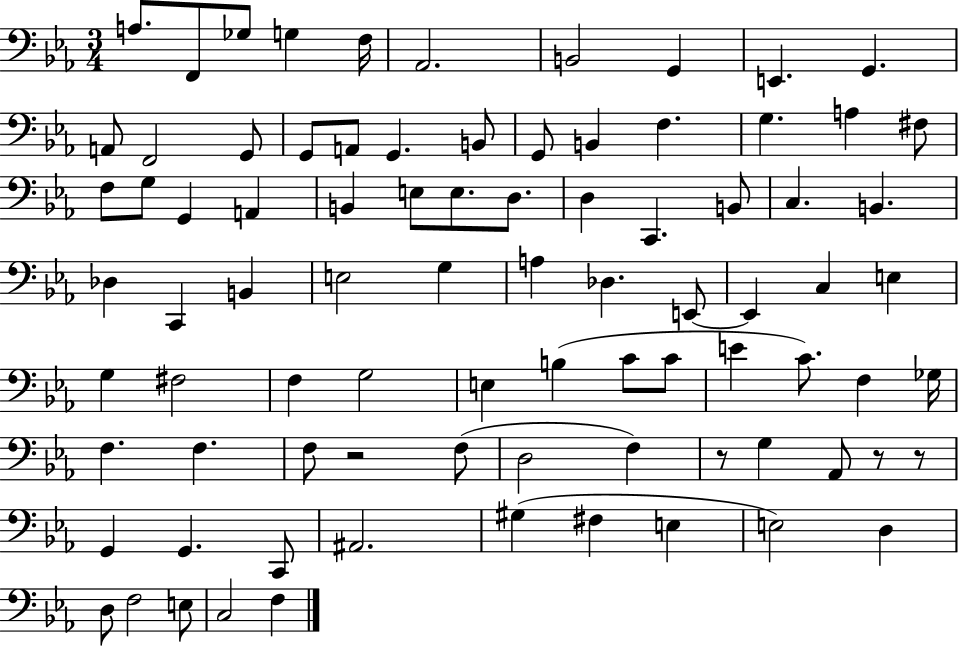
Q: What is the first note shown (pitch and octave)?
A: A3